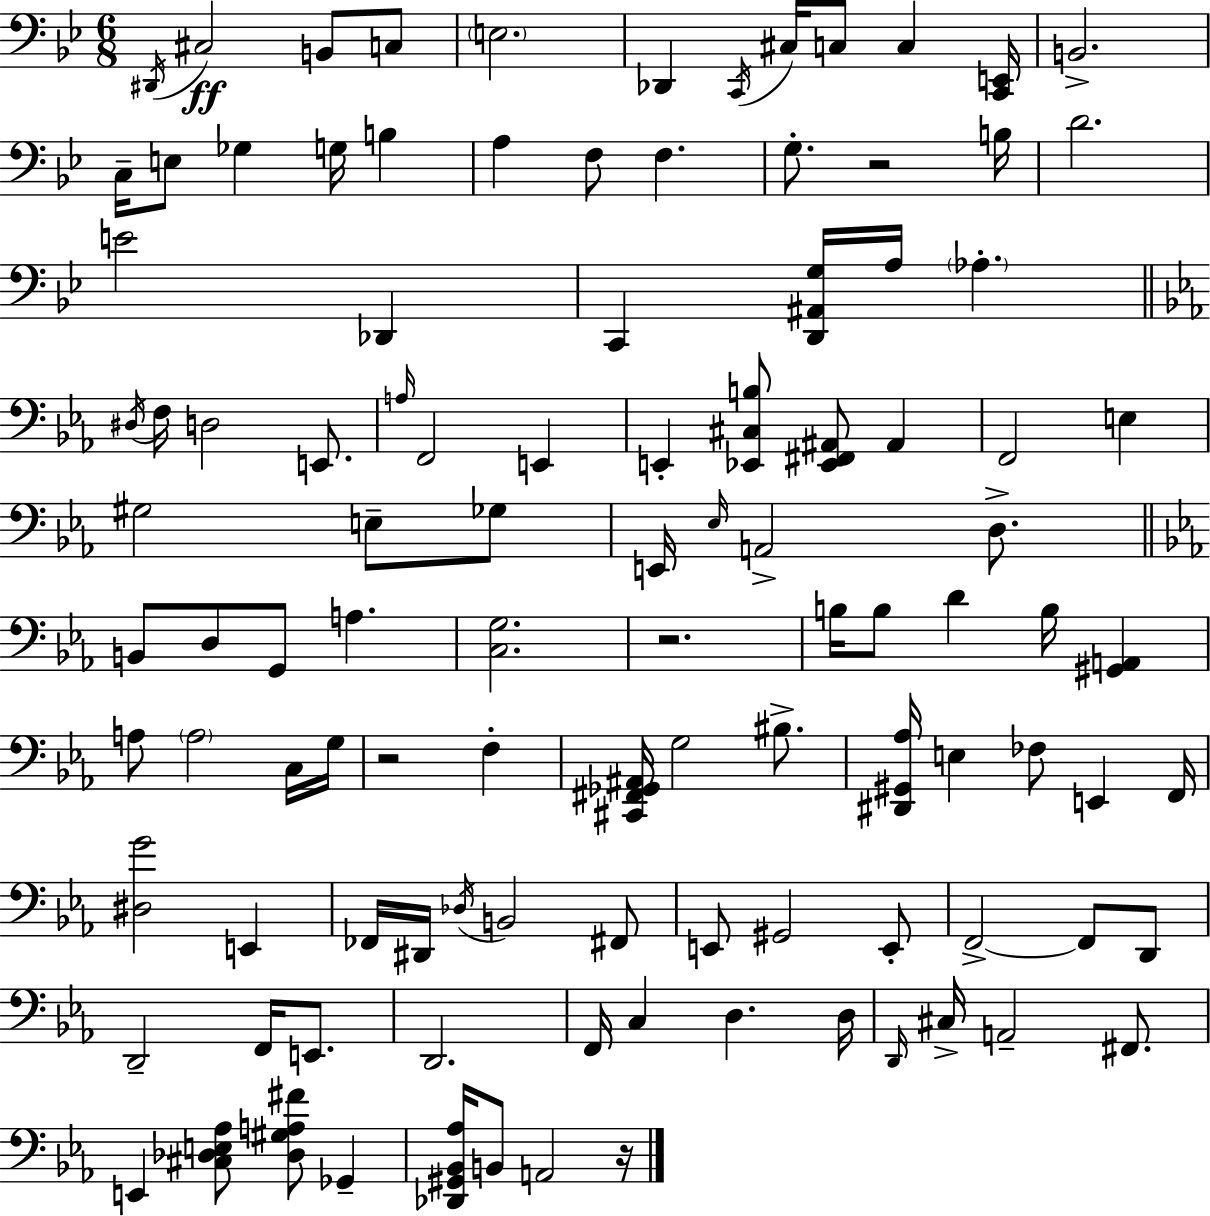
X:1
T:
M:6/8
L:1/8
K:Gm clef=bass
{/^D,,/2} !ff!^C,4 =B,, =C, | =E,6 | _D,,2 {/C,,/2} ^C,/2 =C, =C,2 [=C,,=E,,]/2 | !accent!=B,,6 |
!tenuto!C,/2 =E, _G,2 =G,/2 =B,2 | A,2 F, F,3 | .G,3/2 z4 =B,/2 | D6 |
=E4 _D,,2 | C,,2 [D,,^A,,G,]/2 =A,/2 ._A,3 ||
K:Eb clef=bass
{/^D,/2} F,/2 =D,4 =E,,3/2 | {=A,/2} F,,4 =E,,2 | .=E,,2 [_E,,^C,=B,] [_E,,^F,,^A,,] ^A,,2 | F,,4 =E,2 |
^G,4 !tenuto!=E, _G, | =E,,/2 {_E,/2} !accent!=A,,4 !accent!D,3/2 ||
K:Eb clef=bass
=B,, D, G,, =A,3 | [C,G,]6 | z6 | =B,/2 =B, D2 =B,/2 [^G,,=A,,]2 |
=A, =A,4 C,/2 G,/2 | z4 .F,2 | [^C,,^F,,_G,,^A,,]/2 =G,4 !accent!^B,3/2 | [^D,,^G,,A,]/2 =E,2 _F, =E,,2 =F,,/2 |
[^D,G]4 =E,,2 | _F,,/2 ^D,,/2 {/_D,/2} =B,,4 ^F,, | =E,, ^G,,4 .=E,, | !accent!F,,4- F,, D,, |
!tenuto!D,,4 F,,/2 =E,,3/2 | D,,6 | F,,/2 C,2 D,3 D,/2 | {D,,/2} !accent!^C,/2 !tenuto!=A,,4 ^F,,3/2 |
=E,,2 [^C,_D,=E,A,] [_D,^G,=A,^F] !tenuto!_G,,2 | [_D,,^G,,B,,A,]/2 =B,, =A,,4 z/2 |]